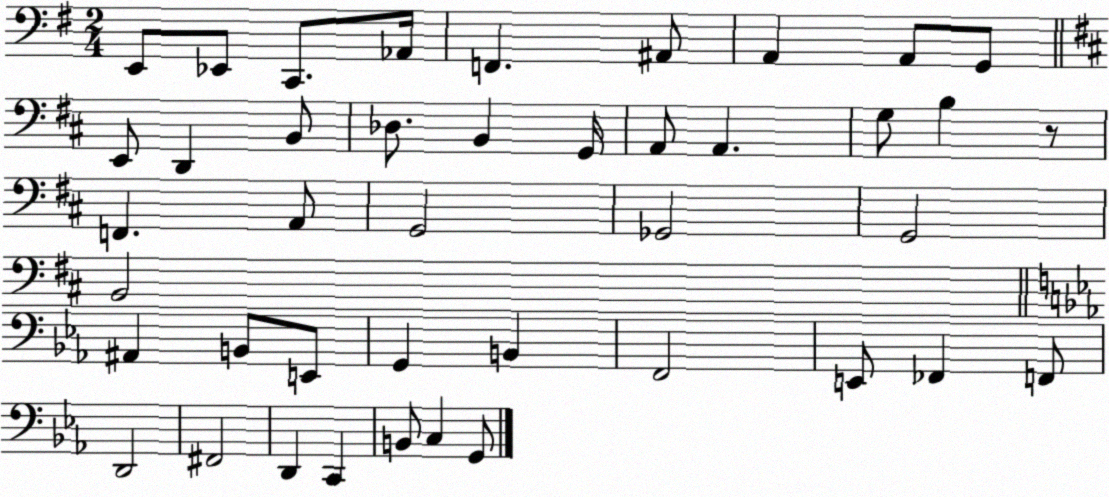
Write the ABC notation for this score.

X:1
T:
M:2/4
L:1/8
K:G clef=bass
E,, _E,, C,,3/2 _A,,/2 | =F,,3 ^A,, | A,,2 A,, G,, ||
K:D clef=bass
E,, D,,2 B,, | _D,3/2 B,,2 G,,/2 | A,, A,,3 | G, B,2 z |
=F,,3 A,, | G,,4 | _G,,4 | G,,4 |
B,,4 ||
K:Eb clef=bass
^A,,2 =B,, =E,, | G,,2 =B,,2 | F,,4 | =E,, _F,,2 =F,, |
D,,4 | ^F,,4 | D,,2 C,,2 | =B,, C,2 G,, |]